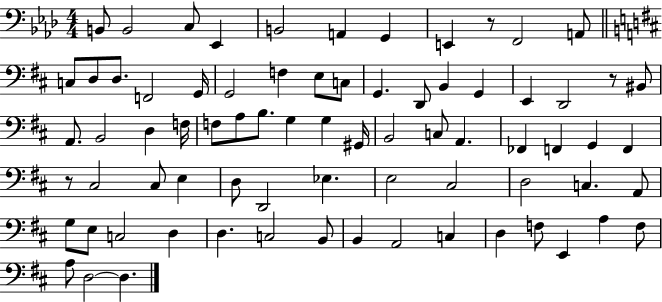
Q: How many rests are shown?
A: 3